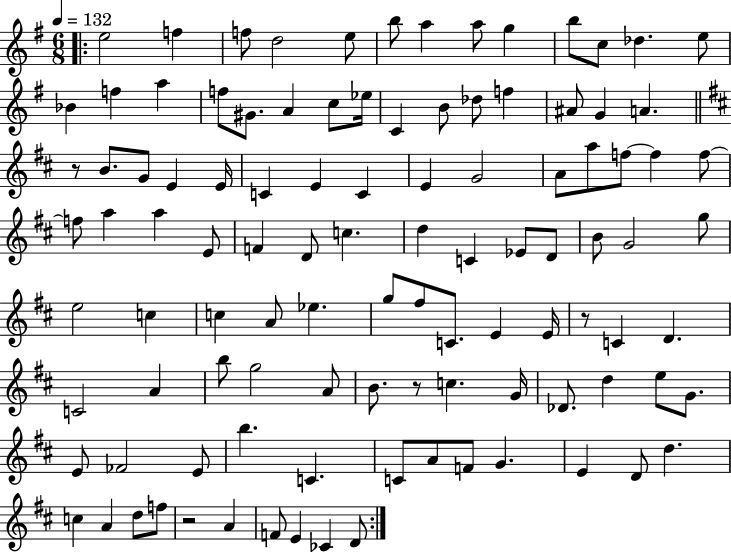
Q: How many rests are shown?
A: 4